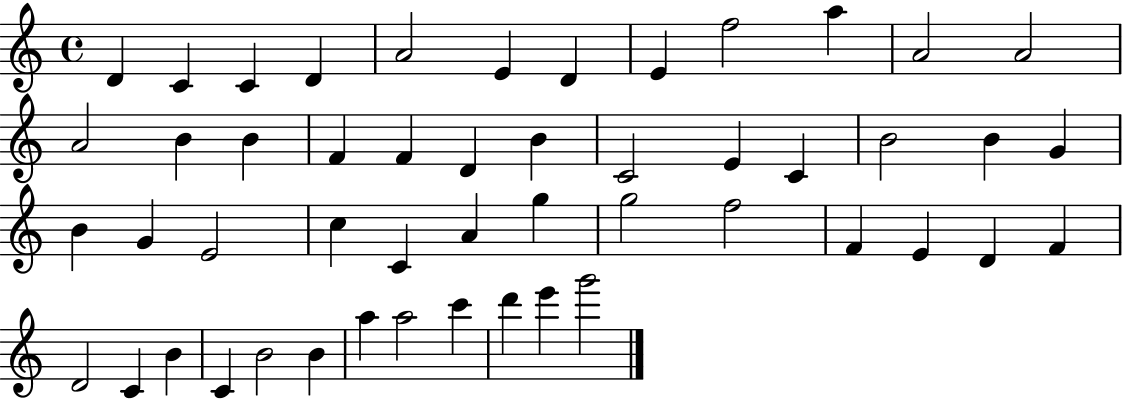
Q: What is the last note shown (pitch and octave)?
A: G6